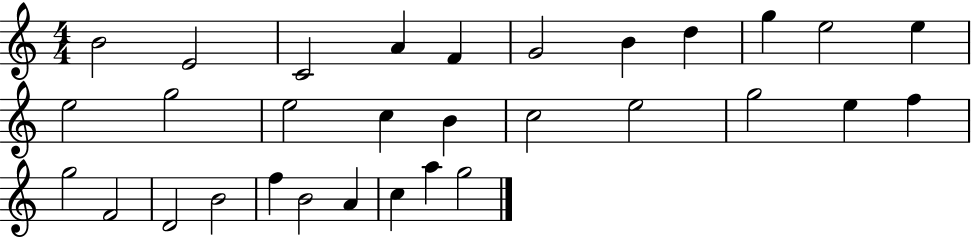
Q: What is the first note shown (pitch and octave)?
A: B4